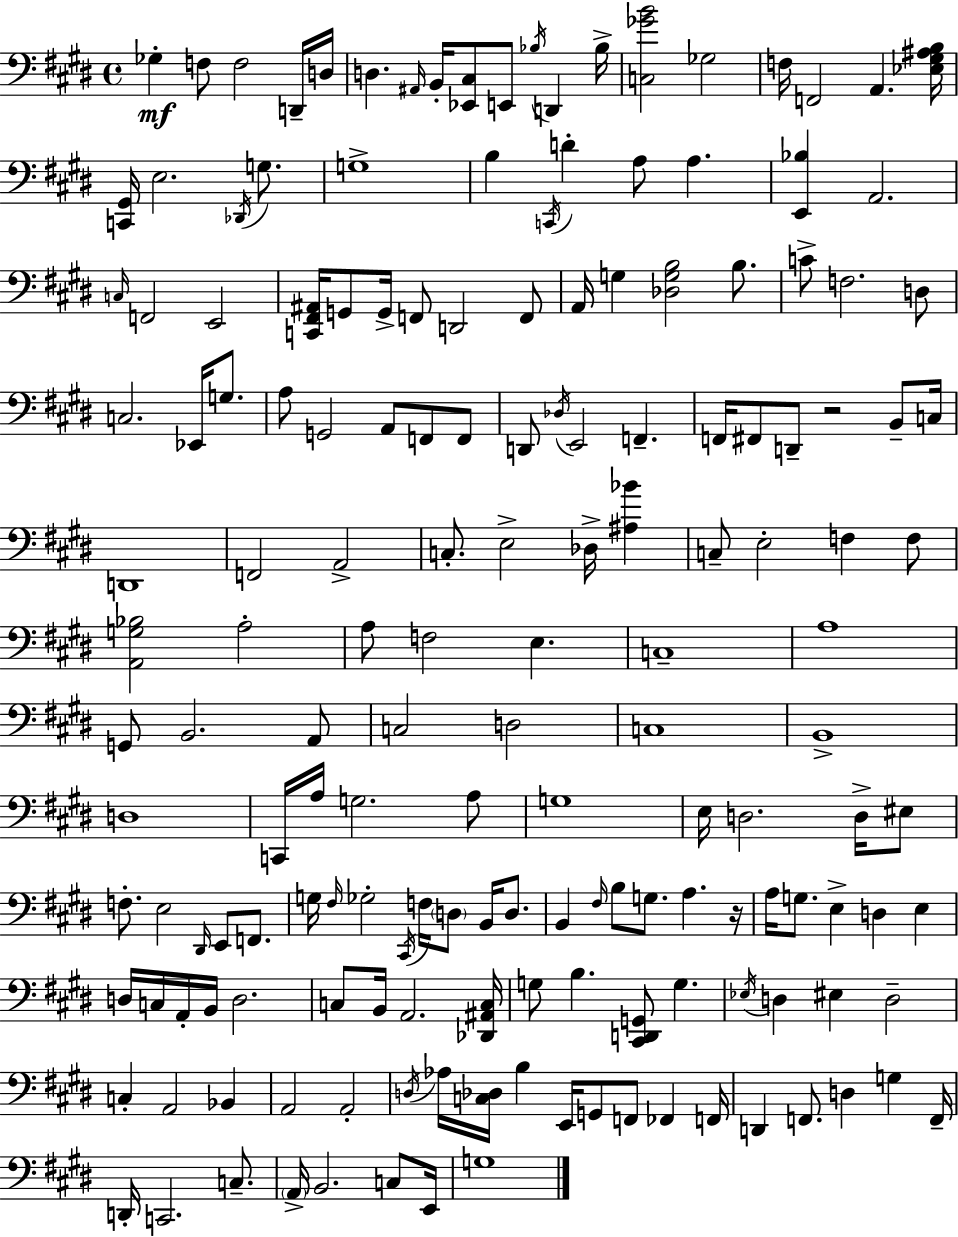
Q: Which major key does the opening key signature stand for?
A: E major